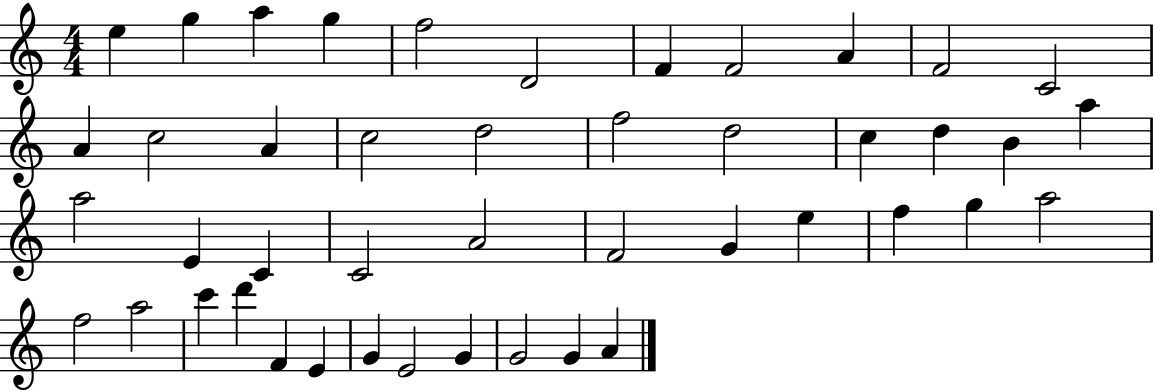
X:1
T:
M:4/4
L:1/8
K:C
e2 g2 a2 g2 | f4 D4 | F2 F4 A2 | F4 C4 |
A2 c4 A2 | c4 d4 | f4 d4 | c2 d2 B2 a2 |
a4 E2 C2 | C4 A4 | F4 G2 e2 | f2 g2 a4 |
f4 a4 | c'2 d'2 F2 E2 | G2 E4 G2 | G4 G2 A2 |]